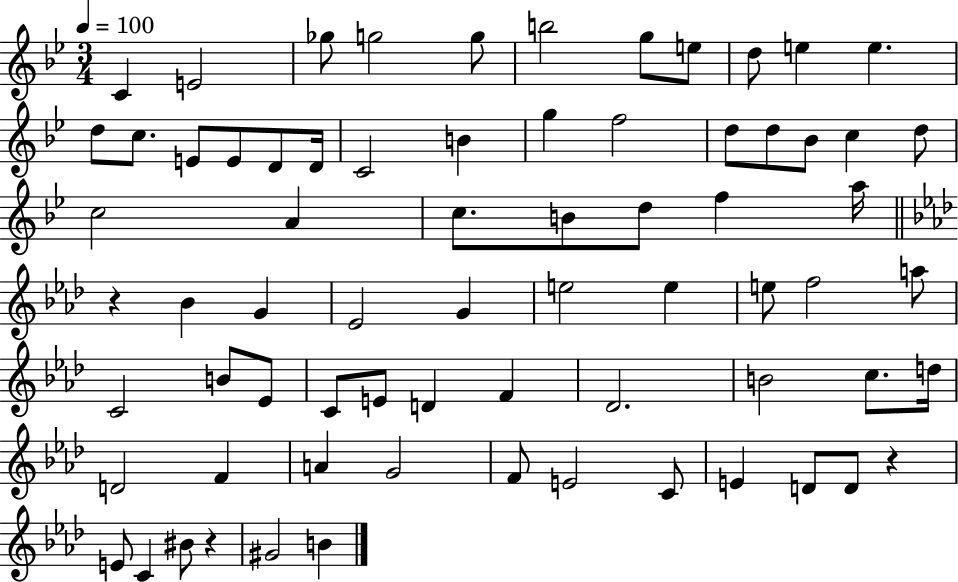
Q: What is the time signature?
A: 3/4